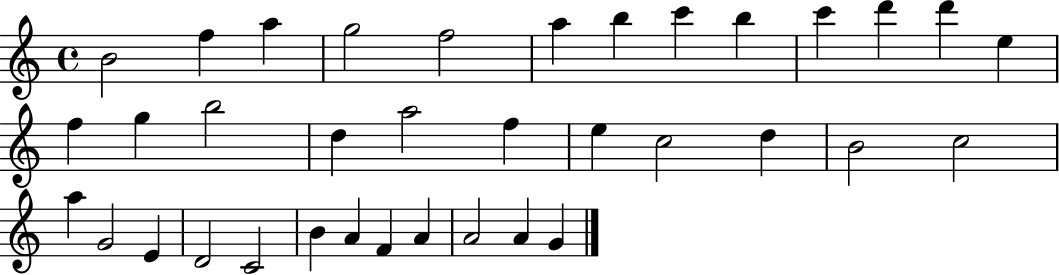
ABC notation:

X:1
T:
M:C
L:1/8
K:C
B4 f2 a2 | g4 f4 | a2 b2 c'2 b2 | c'2 d'2 d'2 e2 |
f2 g2 b4 | d2 a4 f2 | e2 c4 d2 | B4 c4 |
a2 G4 E2 | D4 C4 | B2 A2 F2 A2 | A4 A2 G2 |]